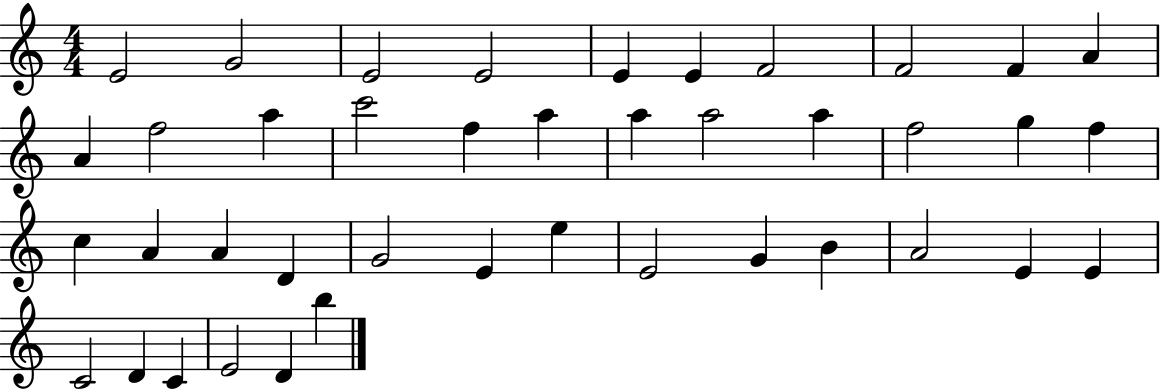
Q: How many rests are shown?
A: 0